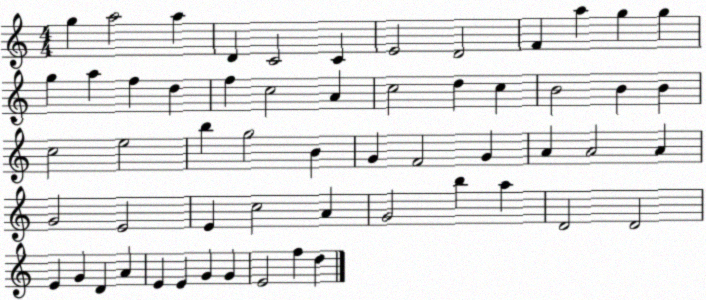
X:1
T:
M:4/4
L:1/8
K:C
g2 a4 a2 | D2 C4 C2 | E4 D4 | F2 a2 g2 g2 |
g2 a2 f2 d2 | f2 c4 A2 | c4 d2 c2 | B4 B2 B2 |
c4 e4 | b2 g4 B2 | G2 F4 G2 | A2 A4 A2 |
G4 E4 | E2 c4 A2 | G4 b2 a2 | D4 D4 |
E2 G2 D2 A2 | E2 E2 G2 G2 | E4 f2 d2 |]